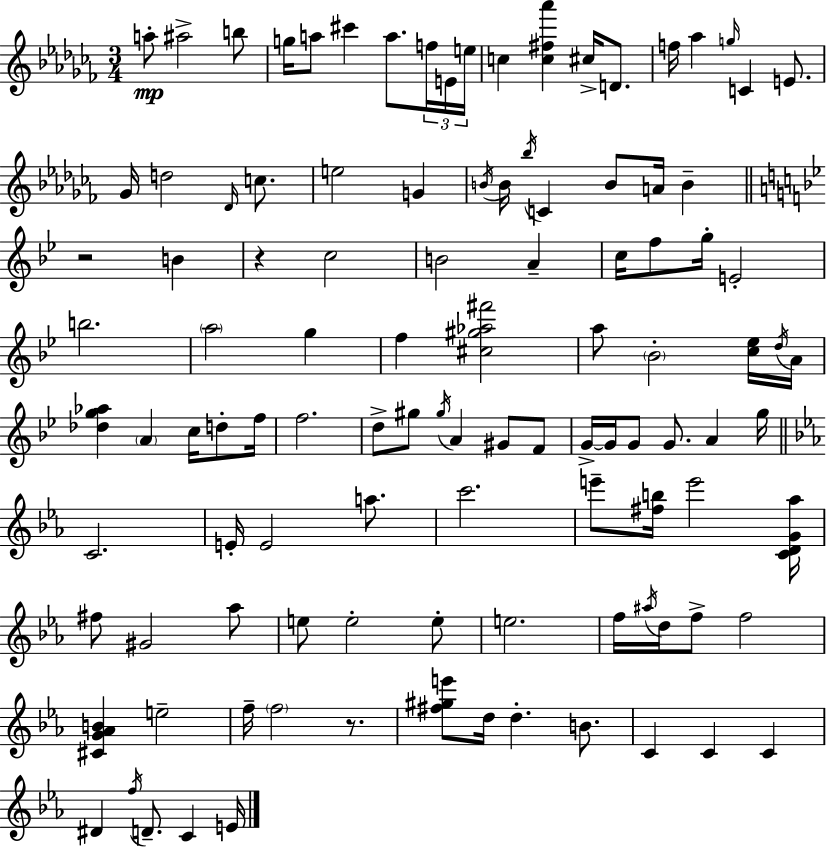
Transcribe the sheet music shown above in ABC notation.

X:1
T:
M:3/4
L:1/8
K:Abm
!mp!.=a !accent!^a4 =b | =g/2 =a ^c'2 =a3/2 (3=f/2 =E/2 =e/2 | =c2 [=c^fa']2 !accent!^c/2 =D3/2 | =f/2 a2 {=g/2} =C2 =E3/2 |
G/2 =d4 {_D/2} =c3/2 | =e4 =G2 | {/=B/2} =B/2 {/_b/2} =C2 =B =A/2 !tenuto!=B2 ||
K:Gm
z4 =B2 | z2 c4 | =B4 !tenuto!A2 | c/2 f .g/2 .=E4 |
=b6 | a4 g2 | f2 [^c^g_a^f']4 | a .B4 [ce]/2 {/d/2} A/2 |
[_dg_a]2 =A2 c/2 .=d f/2 | f6 | !accent!d ^g {/^g/2} A2 ^G F | !accent!G/2- G/2 G G3/2 A2 g/2 ||
K:Cm
C6 | .=E/2 =E4 =a3/2 | c'6 | !tenuto!=e' [^f=b]/2 =e'4 [CDGa]/2 |
^f ^G4 a | =e .=e4 .=e | =e6 | f/2 {/^a/2} d/2 !accent!f f4 |
[^CGA=B]2 !tenuto!=e4 | !tenuto!f/2 f4 z3/2 | [^f^g=e'] d/2 .d3 =B3/2 | C2 C2 C2 |
^D2 {/f/2} !tenuto!=D3/2 C2 =E/2 |]